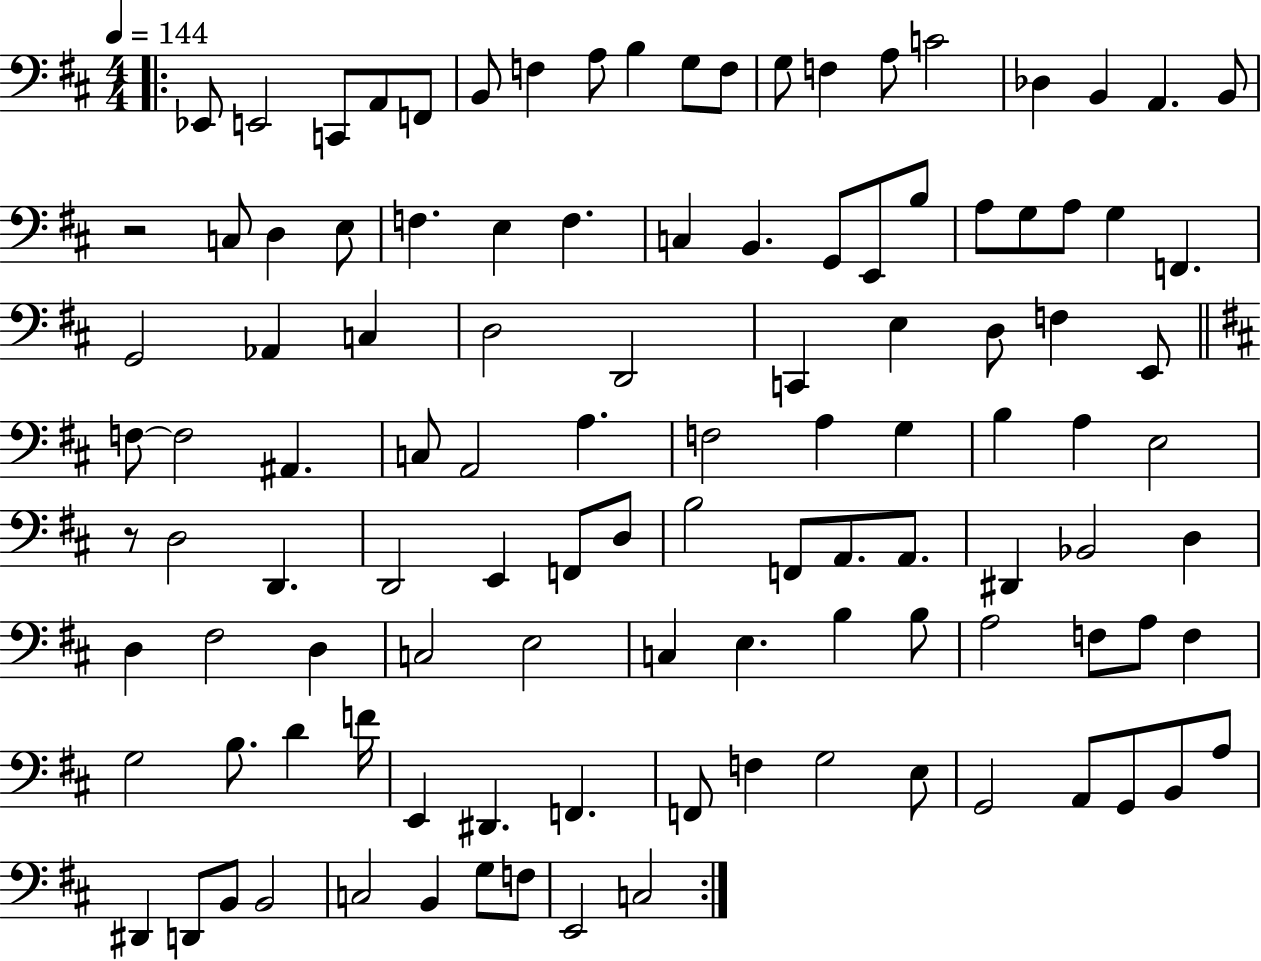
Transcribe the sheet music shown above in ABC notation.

X:1
T:
M:4/4
L:1/8
Q:1/4=144
K:D clef=bass
|: _E,, =E,,4 =C,, A,, =F,, | B,, =F,2 A, B,2 G, =F, | G, =F,2 A, =C4 | _D,2 B,,2 A,,3 B,, |
z4 =C, D,2 E, | =F,3 E,2 =F,3 | =C,2 B,,3 G,, E,, B, | A, G, A, G,2 =F,,3 |
G,,4 _A,,2 =C,2 | D,4 D,,4 | =C,,2 E,2 D, =F,2 E,, ||
K:Bm clef=bass
=F,- =F,4 ^A,,3 | =C, A,,4 A,3 | =F,4 A,2 G,2 | B,2 A,2 E,4 |
z D,4 D,,3 | D,,4 E,,2 =F,, D, | B,4 =F,, A,,3/2 A,,3/2 | ^D,,2 _B,,4 =D,2 |
D,2 F,4 D,2 | =C,4 E,4 | =C,2 E,3 B,2 B, | A,4 =F, A, =F,2 |
G,4 B,3/2 D2 =F/2 | E,,2 ^D,,3 =F,,3 | =F,, =F,2 G,4 E, | G,,4 A,, G,, B,, A, |
^D,,2 =D,, B,, B,,4 | =C,4 B,,2 G, =F, | E,,4 =C,4 :|